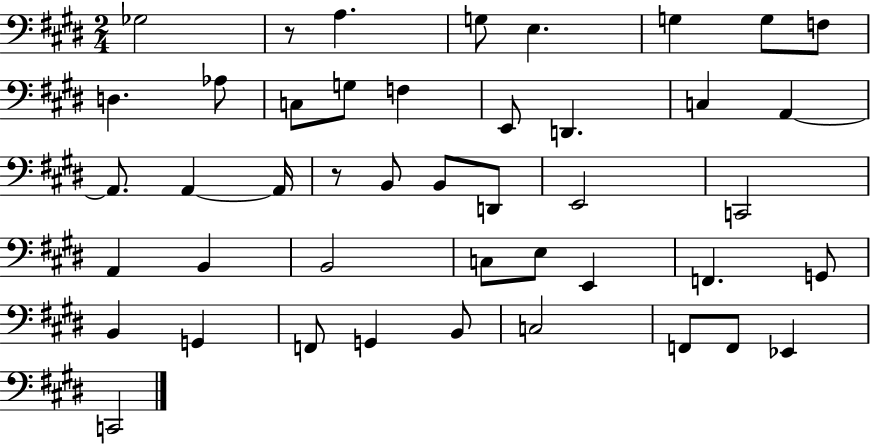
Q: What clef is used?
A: bass